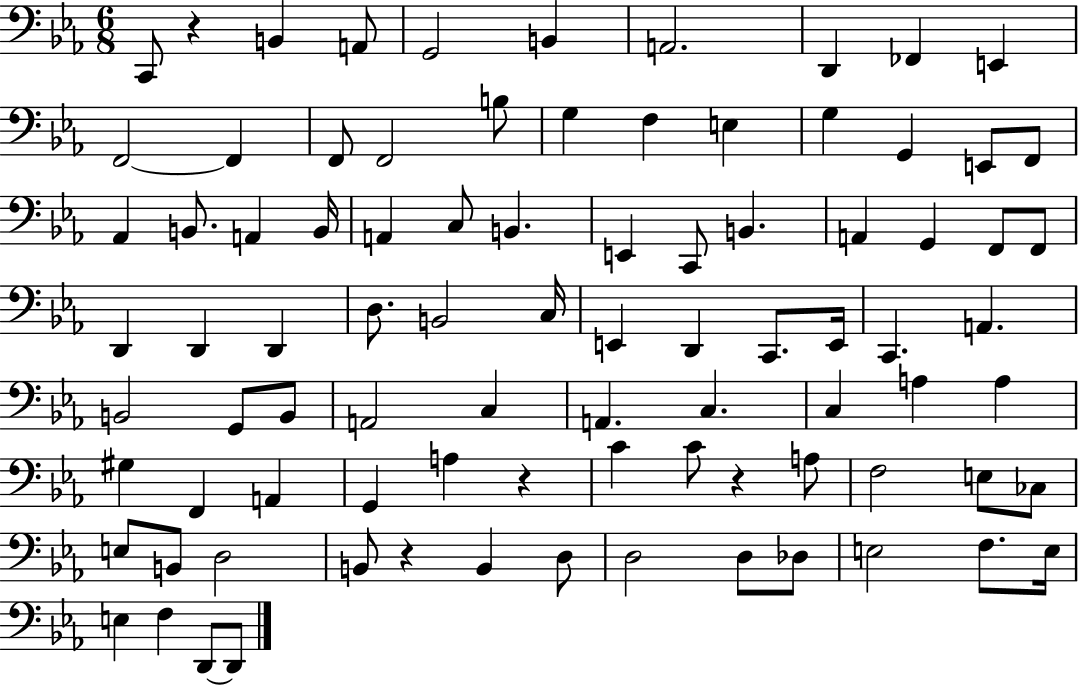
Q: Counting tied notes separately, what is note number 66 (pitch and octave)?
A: F3